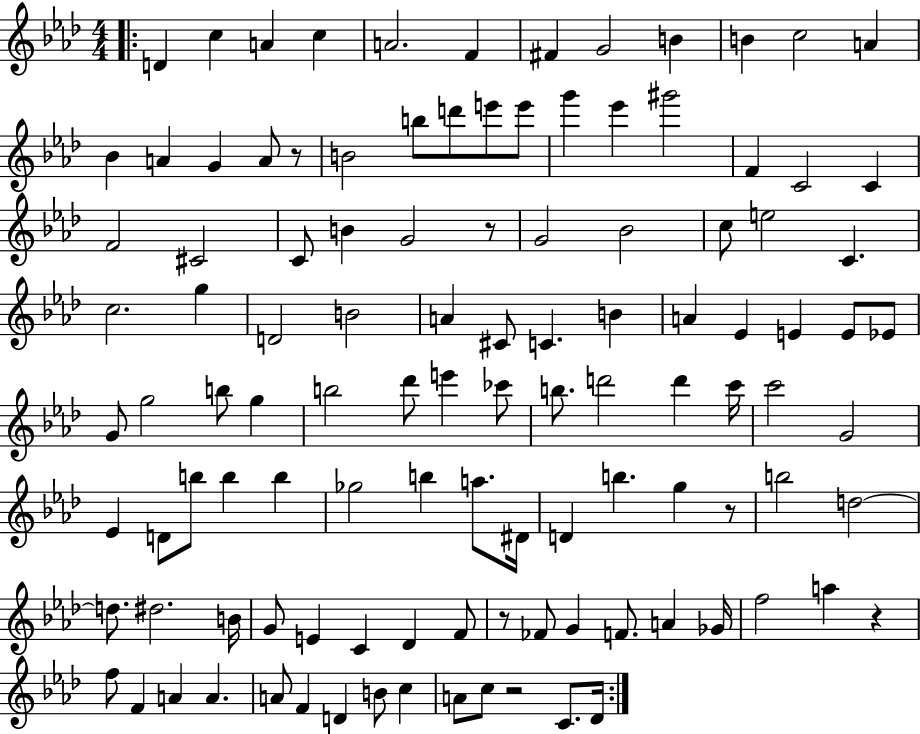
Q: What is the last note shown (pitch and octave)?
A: Db4